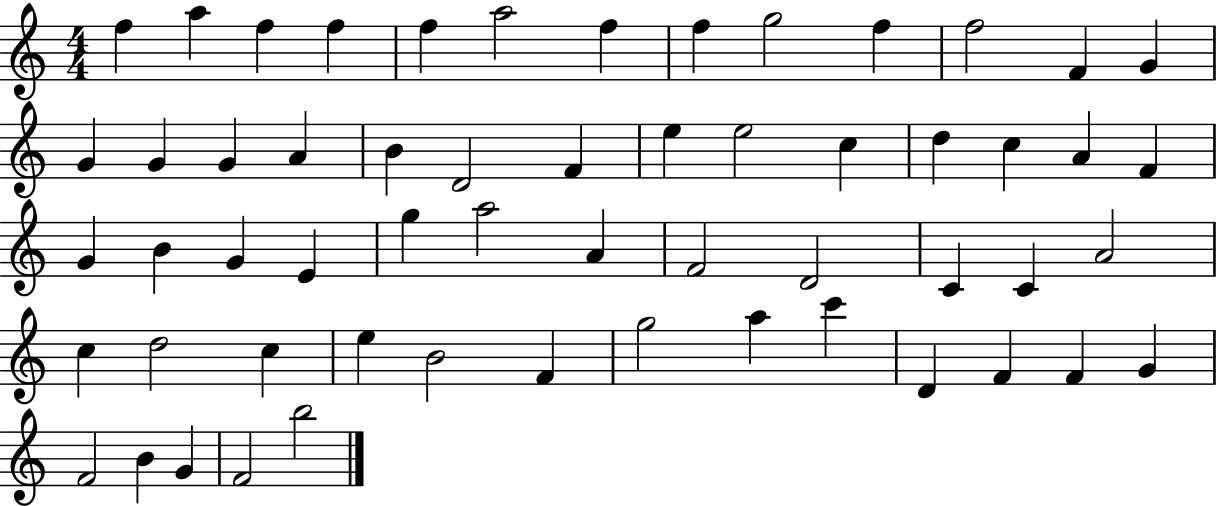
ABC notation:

X:1
T:
M:4/4
L:1/8
K:C
f2 a2 f2 f2 | f2 a4 f2 | f2 g4 f2 | f4 F2 G2 |
G2 G2 G2 A2 | B2 D4 F2 | e2 e4 c2 | d2 c2 A2 F2 |
G2 B2 G2 E2 | g2 a4 A2 | F4 D4 | C2 C2 A4 |
c2 d4 c2 | e2 B4 F2 | g4 a2 c'2 | D2 F2 F2 G2 |
F4 B2 G2 | F4 b4 |]